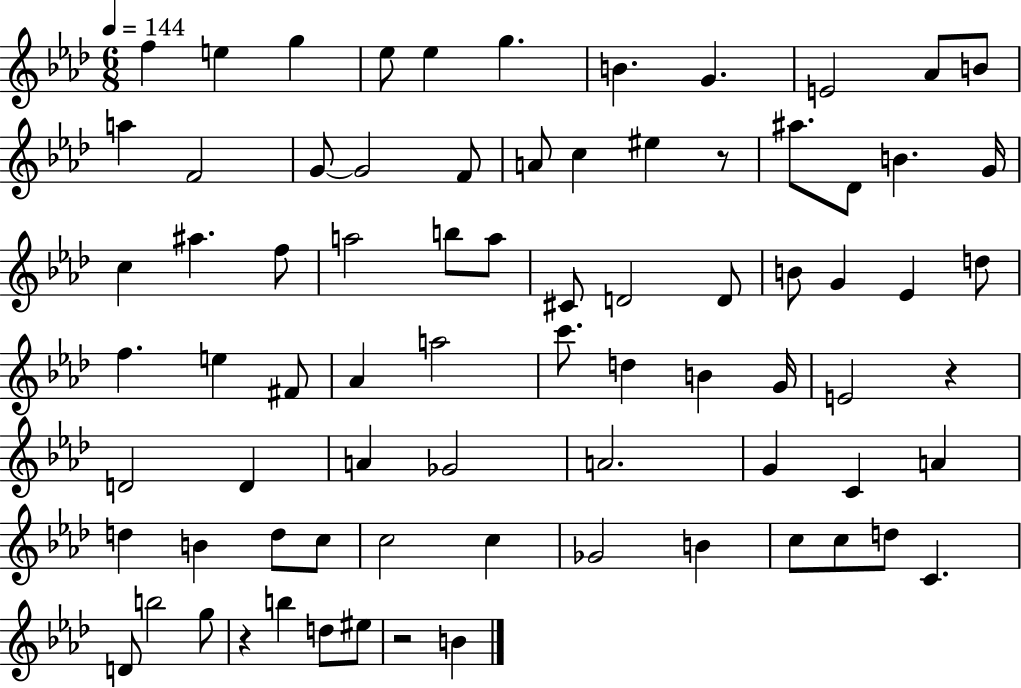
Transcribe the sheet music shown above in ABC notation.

X:1
T:
M:6/8
L:1/8
Q:1/4=144
K:Ab
f2 =e2 g2 | e e2 g3 | =B3 G3 | =E4 A =B |
=a2 F4 | G- G4 F | =A c2 ^e2 z | ^a3/2 D =B3 G/2 |
c2 ^a3 f | =a4 =b =a | ^C =D4 =D | =B G2 E2 =d |
f3 =e2 ^F | A2 =a4 | c'3/2 =d2 =B2 G/2 | =E4 z2 |
=D4 =D2 | =A2 _G4 | =A6 | G2 C2 =A2 |
=d2 =B2 =d c | c4 c2 | _G4 =B2 | c c =d C3 |
=D =b4 g | z2 =b2 =d ^e | z4 =B2 |]